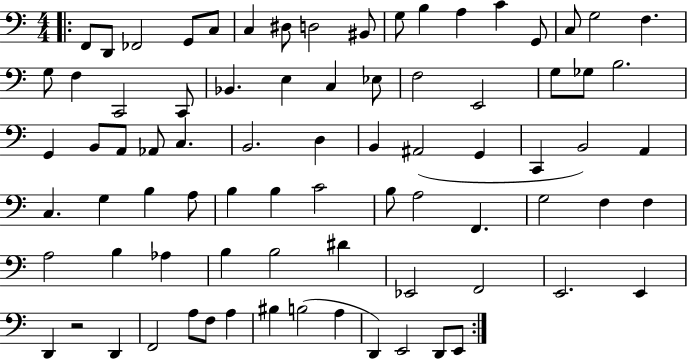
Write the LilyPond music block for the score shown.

{
  \clef bass
  \numericTimeSignature
  \time 4/4
  \key c \major
  \repeat volta 2 { \bar ".|:" f,8 d,8 fes,2 g,8 c8 | c4 dis8 d2 bis,8 | g8 b4 a4 c'4 g,8 | c8 g2 f4. | \break g8 f4 c,2 c,8 | bes,4. e4 c4 ees8 | f2 e,2 | g8 ges8 b2. | \break g,4 b,8 a,8 aes,8 c4. | b,2. d4 | b,4 ais,2( g,4 | c,4 b,2) a,4 | \break c4. g4 b4 a8 | b4 b4 c'2 | b8 a2 f,4. | g2 f4 f4 | \break a2 b4 aes4 | b4 b2 dis'4 | ees,2 f,2 | e,2. e,4 | \break d,4 r2 d,4 | f,2 a8 f8 a4 | bis4 b2( a4 | d,4) e,2 d,8 e,8 | \break }
}